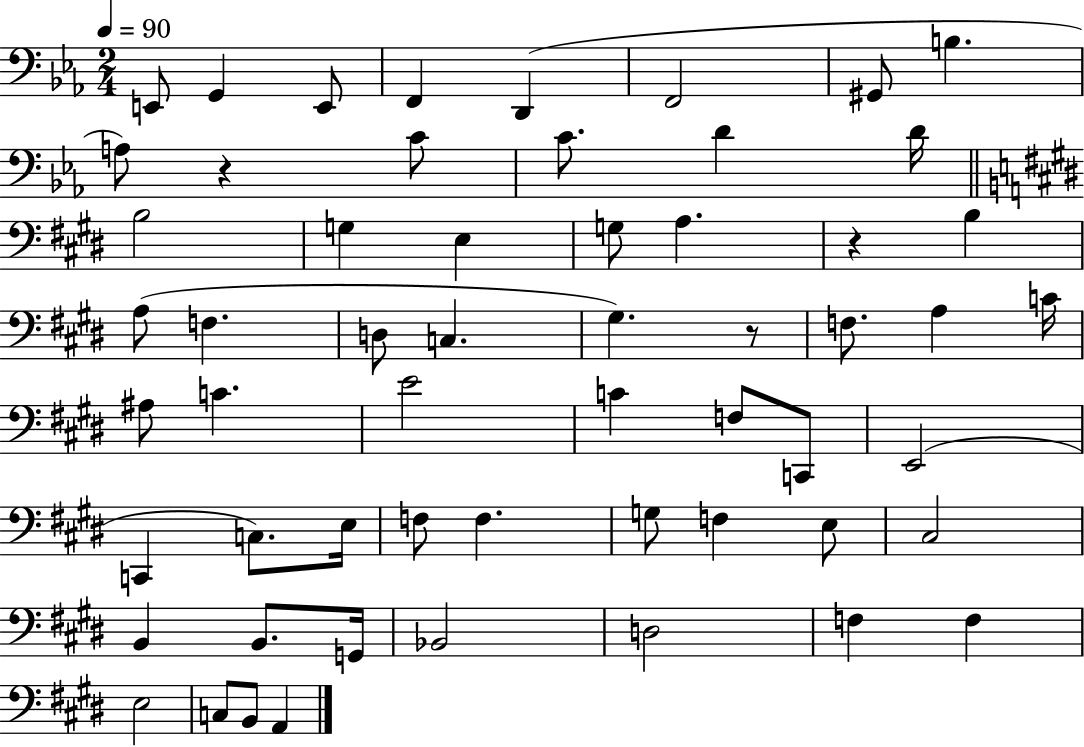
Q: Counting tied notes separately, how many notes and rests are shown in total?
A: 57